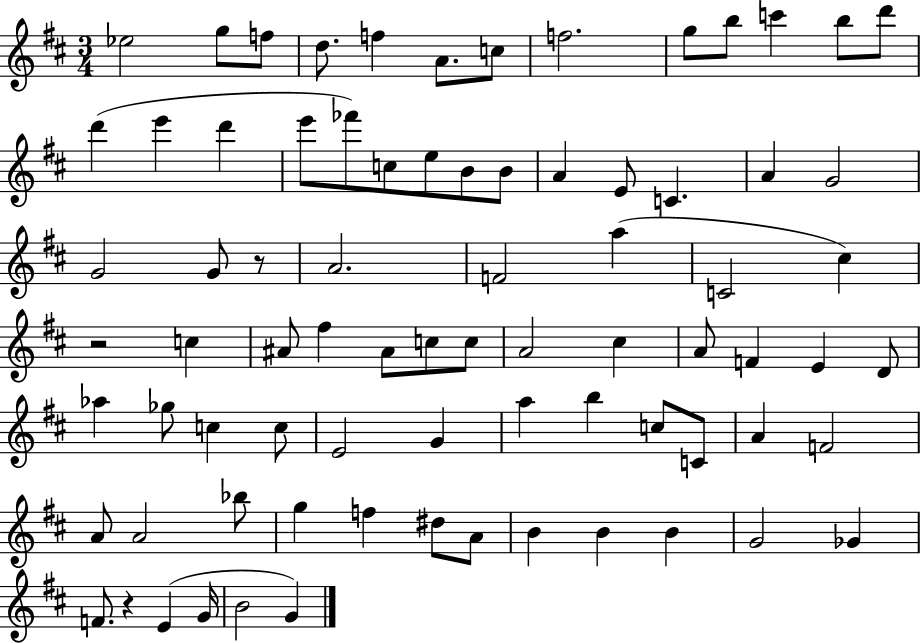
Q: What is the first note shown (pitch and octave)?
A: Eb5